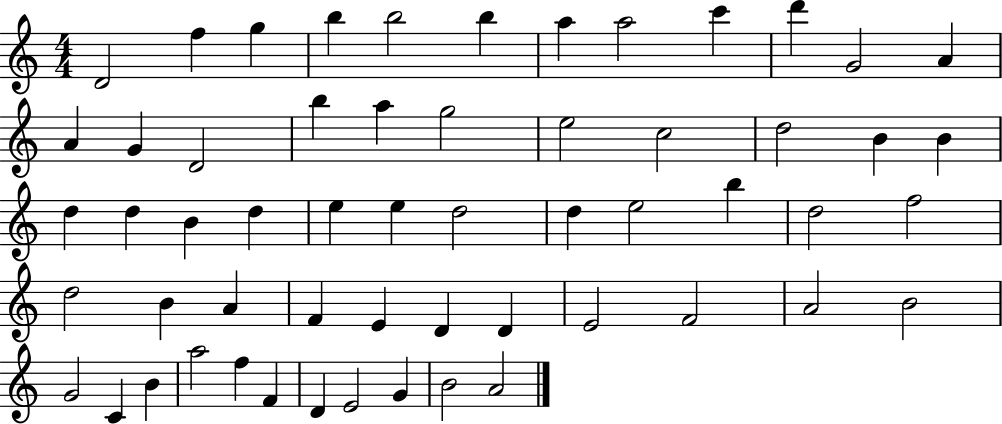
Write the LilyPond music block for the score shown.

{
  \clef treble
  \numericTimeSignature
  \time 4/4
  \key c \major
  d'2 f''4 g''4 | b''4 b''2 b''4 | a''4 a''2 c'''4 | d'''4 g'2 a'4 | \break a'4 g'4 d'2 | b''4 a''4 g''2 | e''2 c''2 | d''2 b'4 b'4 | \break d''4 d''4 b'4 d''4 | e''4 e''4 d''2 | d''4 e''2 b''4 | d''2 f''2 | \break d''2 b'4 a'4 | f'4 e'4 d'4 d'4 | e'2 f'2 | a'2 b'2 | \break g'2 c'4 b'4 | a''2 f''4 f'4 | d'4 e'2 g'4 | b'2 a'2 | \break \bar "|."
}